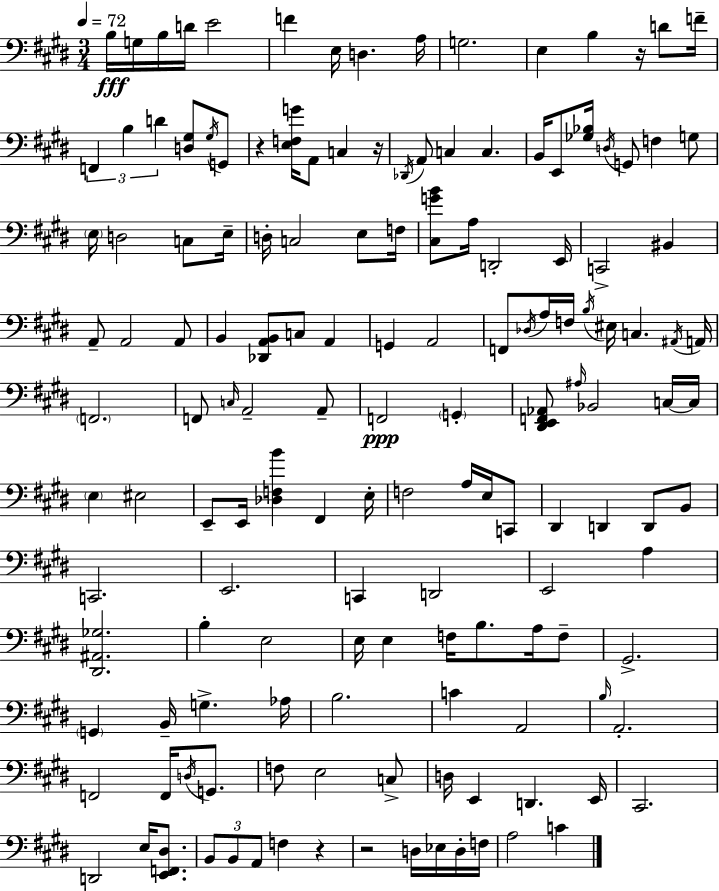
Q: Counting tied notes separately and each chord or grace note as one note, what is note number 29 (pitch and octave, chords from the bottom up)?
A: E2